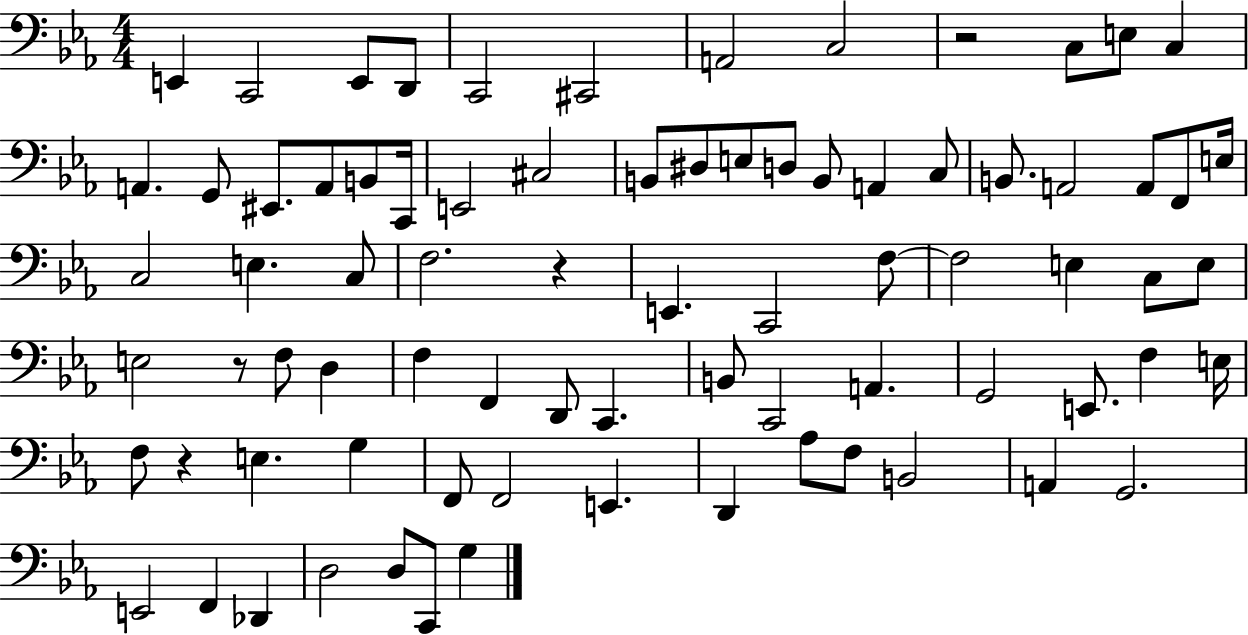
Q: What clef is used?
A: bass